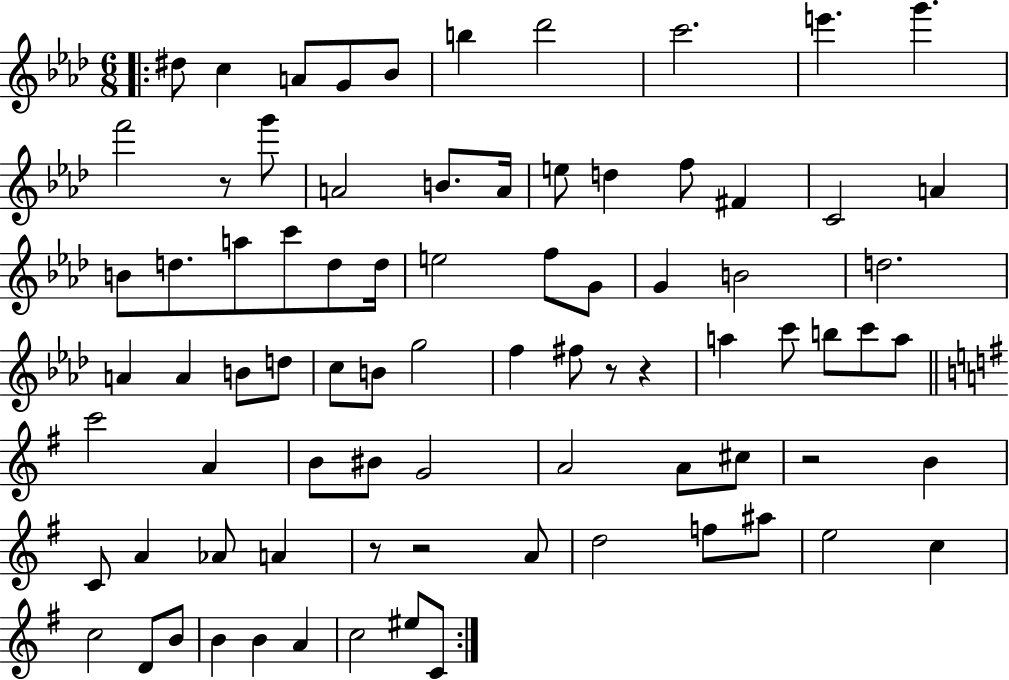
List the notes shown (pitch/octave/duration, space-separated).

D#5/e C5/q A4/e G4/e Bb4/e B5/q Db6/h C6/h. E6/q. G6/q. F6/h R/e G6/e A4/h B4/e. A4/s E5/e D5/q F5/e F#4/q C4/h A4/q B4/e D5/e. A5/e C6/e D5/e D5/s E5/h F5/e G4/e G4/q B4/h D5/h. A4/q A4/q B4/e D5/e C5/e B4/e G5/h F5/q F#5/e R/e R/q A5/q C6/e B5/e C6/e A5/e C6/h A4/q B4/e B#4/e G4/h A4/h A4/e C#5/e R/h B4/q C4/e A4/q Ab4/e A4/q R/e R/h A4/e D5/h F5/e A#5/e E5/h C5/q C5/h D4/e B4/e B4/q B4/q A4/q C5/h E#5/e C4/e